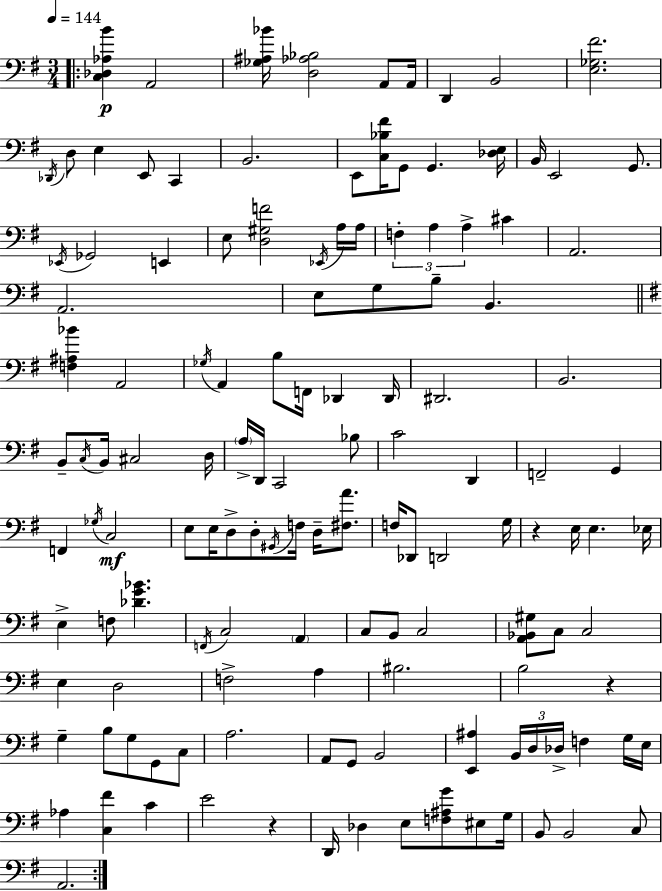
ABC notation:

X:1
T:
M:3/4
L:1/8
Q:1/4=144
K:Em clef=bass
|: !p![C,_D,_A,B]2 =A,,4 | [_G,^A,_B]/2 [D,_A,_B,]4 =A,, =A,,/2 | D,,2 B,,4 | [E,_G,F]6 |
{/_D,,/2} =D, E,2 E,, C,,2 | B,,6 | E,, [C,_B,F]/2 G,, G,,3 [_D,E,]/2 | B,,/2 E,,4 G,,3/2 |
{/_E,,/2} _G,,4 =E,,2 | E, [D,^G,=F]4 {/_E,,/2} A,/2 A,/2 | (3.=F,2 A,2 !accent!A,2 ^C2 | A,,6 |
A,,6 | E, G, !tenuto!B, B,,3 ||
K:G clef=bass
[=F,^A,_B]2 =A,,4 | {/_G,/2} A,,2 B, =F,,/2 _D,,2 _D,,/2 | ^D,,6 | B,,6 |
!tenuto!B,, {/C,/2} B,,/2 ^C,4 D,/2 | !accent!A,/2 D,,/2 C,,4 _B, | C4 D,,2 | !tenuto!=F,,4 G,,2 |
=F,,2 {/_G,/2} !mf!C,4 | E, E,/2 !accent!D, .D, {/^G,,/2} =F,/2 !tenuto!D,/2 [^F,A]3/2 | =F,/2 _D,, =D,,4 G,/2 | z2 E,/2 E,3 _E,/2 |
!accent!E,2 =F, [_DG_B]3 | {/=F,,/2} C,4 A,,2 | C, B,, C,4 | [A,,_B,,^G,] C, C,4 |
E,2 D,4 | !accent!=F,4 A,2 | ^B,6 | B,4 z2 |
!tenuto!G,2 B, G, G,, C, | A,6 | A,, G,, B,,4 | [E,,^A,]2 (3B,,/2 D,/2 !accent!_D,/2 =F,2 G,/2 E,/2 |
_A,2 [C,F]2 C2 | E4 z2 | D,,/2 _D,2 E, [=F,^A,G] ^E, G,/2 | B,, B,,4 C, |
A,,6 :|